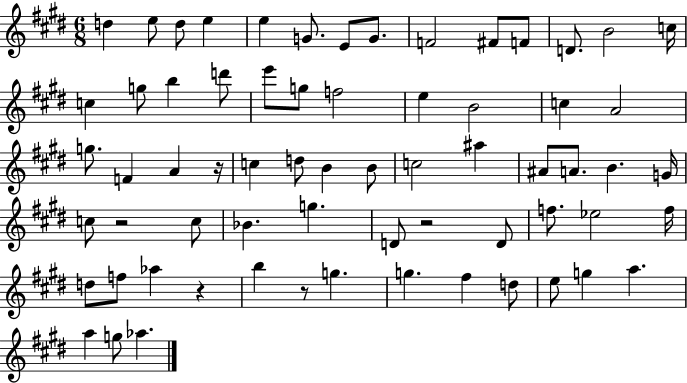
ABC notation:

X:1
T:
M:6/8
L:1/8
K:E
=d2 e =d e2 | e2 =G3/2 E =G3/2 | =F4 ^F =F | =D3/2 B4 =c/2 |
=c2 =g b2 =d' | e' =g =f4 | e2 B4 | =c2 A4 |
=g3/2 =F2 A2 z/2 | =c2 =d B2 B | =c4 ^a2 | ^A =A3/2 B3 =G/2 |
=c z4 =c | _B3 =g3 | =D z4 =D | =f3/2 _e4 =f/2 |
=d =f _a2 z2 | b2 z =g3 | =g3 f2 =d | e =g2 a3 |
a2 =g _a3 |]